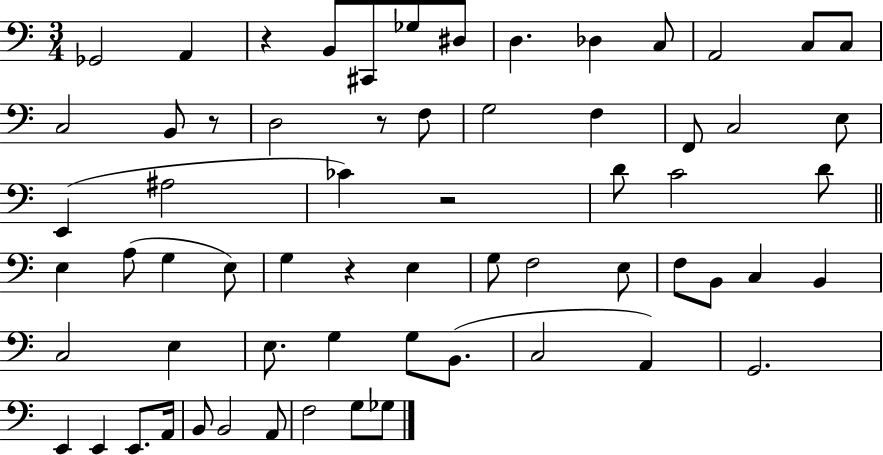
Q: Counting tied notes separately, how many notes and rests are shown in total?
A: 64